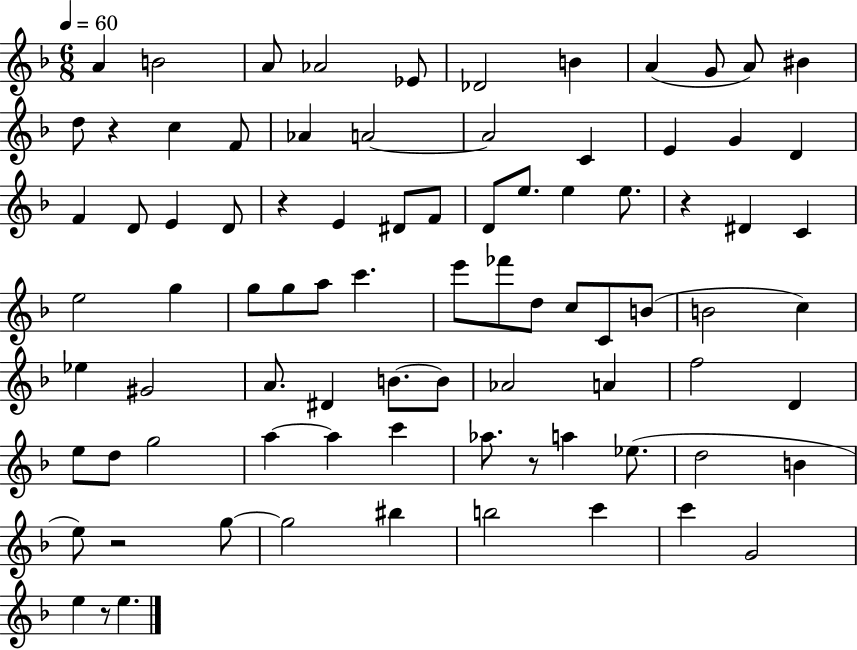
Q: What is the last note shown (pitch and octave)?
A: E5